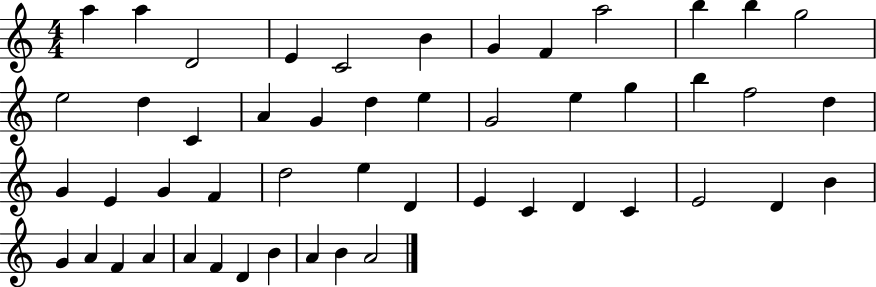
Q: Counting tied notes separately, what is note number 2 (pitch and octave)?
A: A5